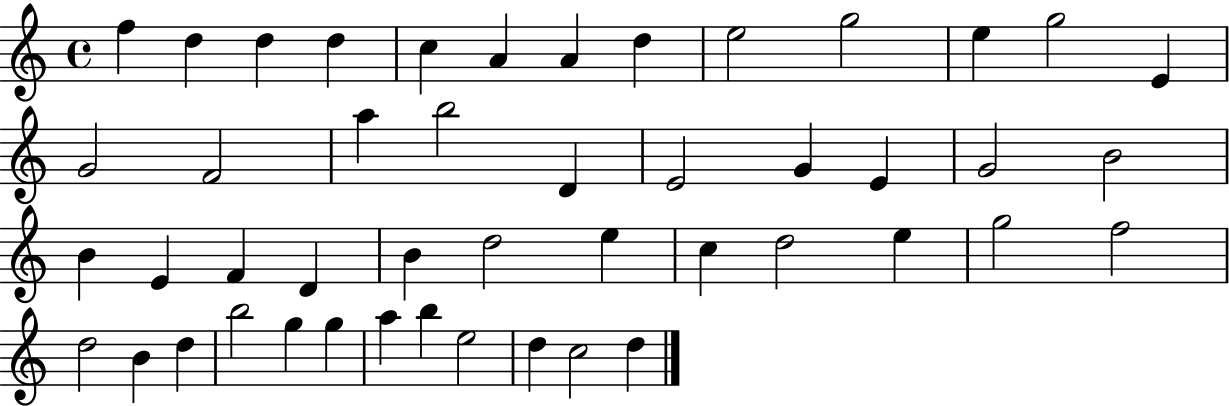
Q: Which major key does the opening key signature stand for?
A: C major